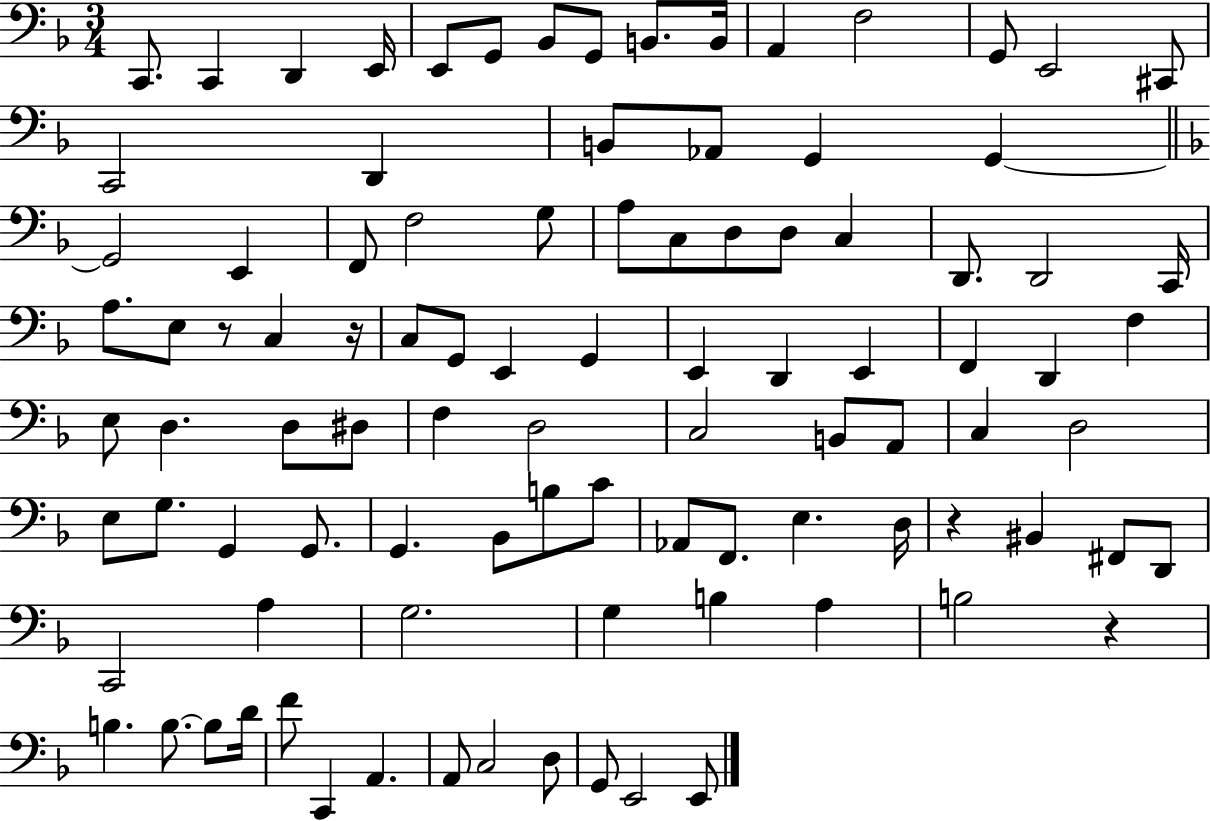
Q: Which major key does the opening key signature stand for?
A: F major